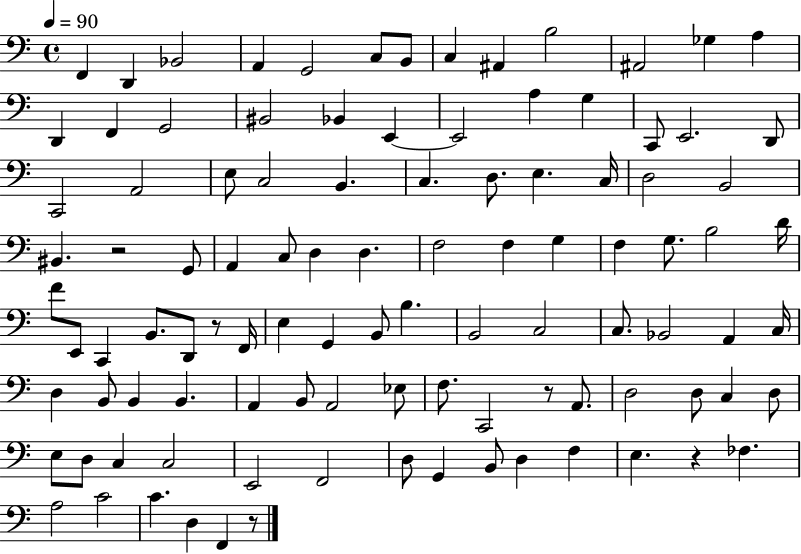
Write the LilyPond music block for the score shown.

{
  \clef bass
  \time 4/4
  \defaultTimeSignature
  \key c \major
  \tempo 4 = 90
  f,4 d,4 bes,2 | a,4 g,2 c8 b,8 | c4 ais,4 b2 | ais,2 ges4 a4 | \break d,4 f,4 g,2 | bis,2 bes,4 e,4~ | e,2 a4 g4 | c,8 e,2. d,8 | \break c,2 a,2 | e8 c2 b,4. | c4. d8. e4. c16 | d2 b,2 | \break bis,4. r2 g,8 | a,4 c8 d4 d4. | f2 f4 g4 | f4 g8. b2 d'16 | \break f'8 e,8 c,4 b,8. d,8 r8 f,16 | e4 g,4 b,8 b4. | b,2 c2 | c8. bes,2 a,4 c16 | \break d4 b,8 b,4 b,4. | a,4 b,8 a,2 ees8 | f8. c,2 r8 a,8. | d2 d8 c4 d8 | \break e8 d8 c4 c2 | e,2 f,2 | d8 g,4 b,8 d4 f4 | e4. r4 fes4. | \break a2 c'2 | c'4. d4 f,4 r8 | \bar "|."
}